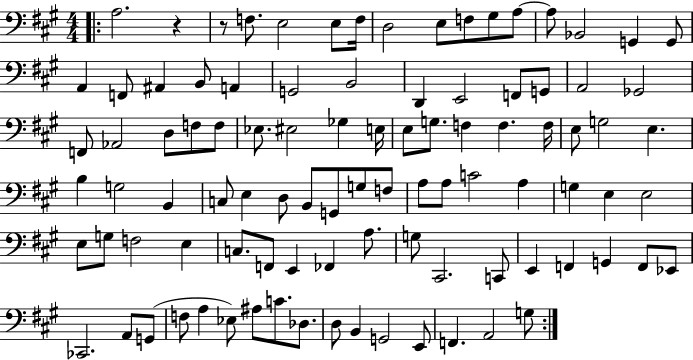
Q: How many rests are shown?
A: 2